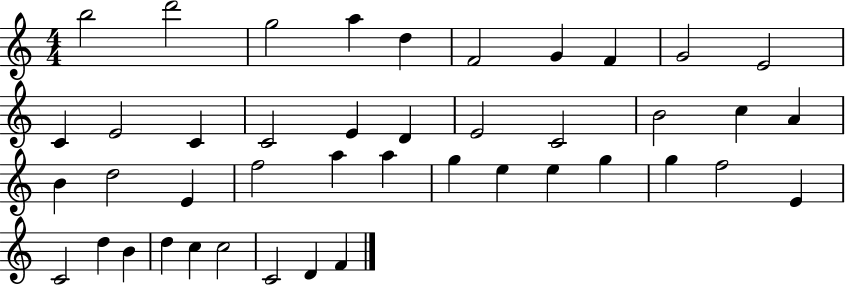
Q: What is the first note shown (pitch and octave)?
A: B5